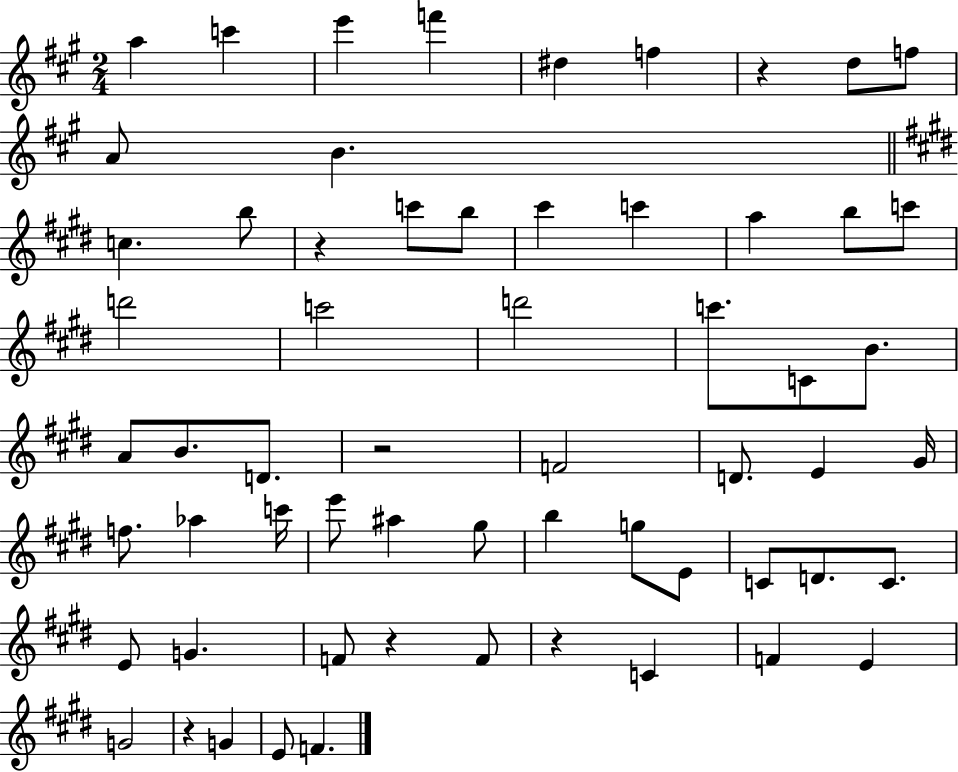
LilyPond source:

{
  \clef treble
  \numericTimeSignature
  \time 2/4
  \key a \major
  a''4 c'''4 | e'''4 f'''4 | dis''4 f''4 | r4 d''8 f''8 | \break a'8 b'4. | \bar "||" \break \key e \major c''4. b''8 | r4 c'''8 b''8 | cis'''4 c'''4 | a''4 b''8 c'''8 | \break d'''2 | c'''2 | d'''2 | c'''8. c'8 b'8. | \break a'8 b'8. d'8. | r2 | f'2 | d'8. e'4 gis'16 | \break f''8. aes''4 c'''16 | e'''8 ais''4 gis''8 | b''4 g''8 e'8 | c'8 d'8. c'8. | \break e'8 g'4. | f'8 r4 f'8 | r4 c'4 | f'4 e'4 | \break g'2 | r4 g'4 | e'8 f'4. | \bar "|."
}